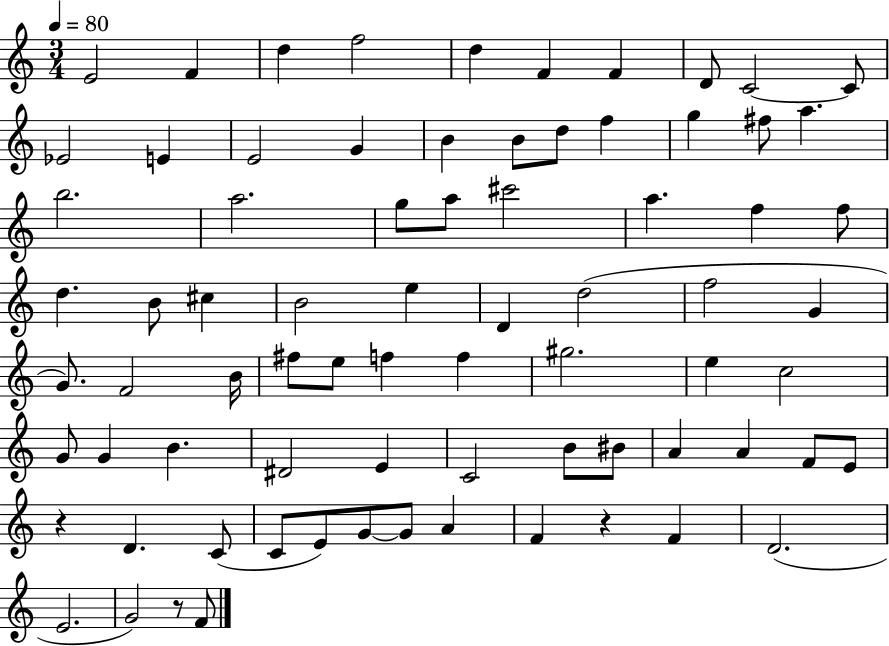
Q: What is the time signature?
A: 3/4